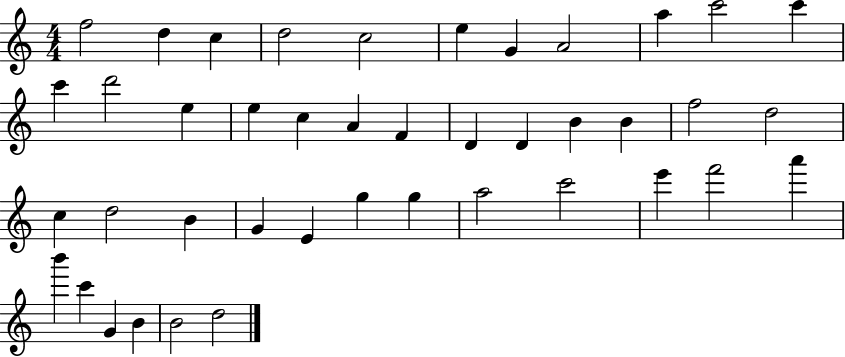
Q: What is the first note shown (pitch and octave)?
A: F5